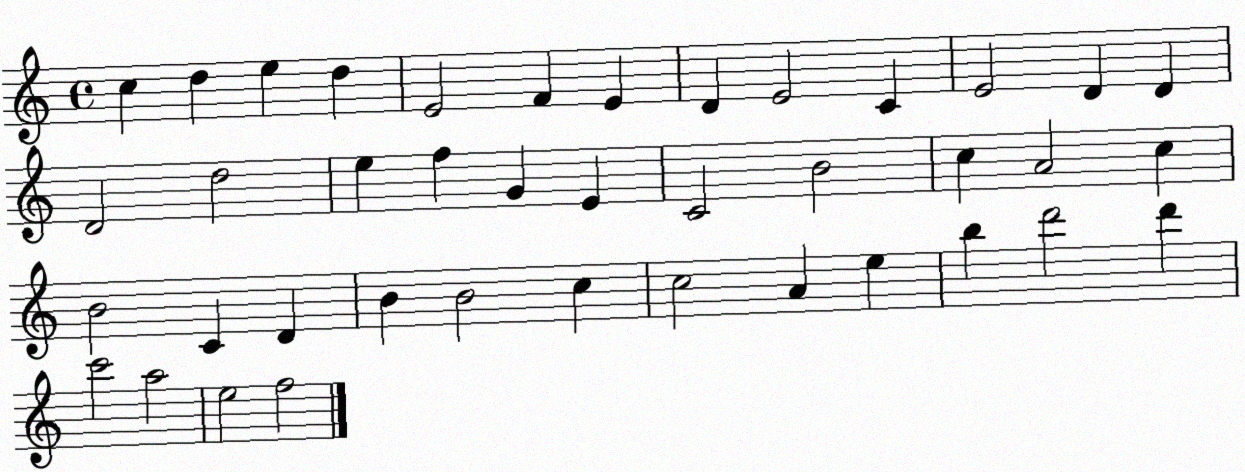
X:1
T:
M:C
L:1/8
K:C
c2 d2 e2 d2 | E4 F2 E2 | D2 E4 C2 | E4 D2 D2 |
D4 d4 | e2 f2 G2 E2 | C4 B4 | c2 A4 c2 |
B4 C2 D2 | B2 B4 c2 | c4 A2 e2 | b2 d'4 d'2 |
c'4 a4 | e4 f4 |]